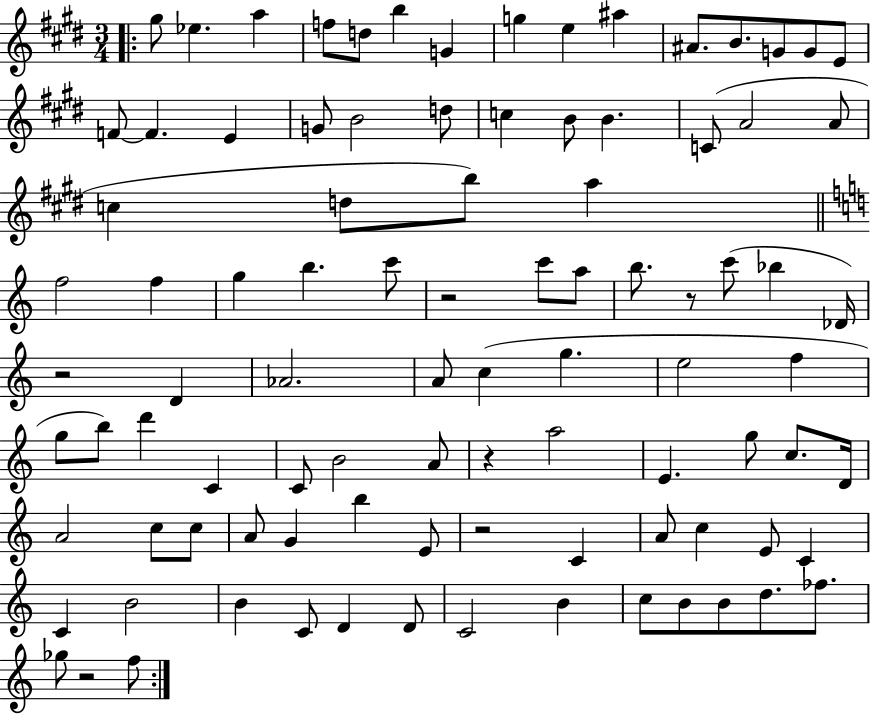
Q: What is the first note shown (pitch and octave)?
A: G#5